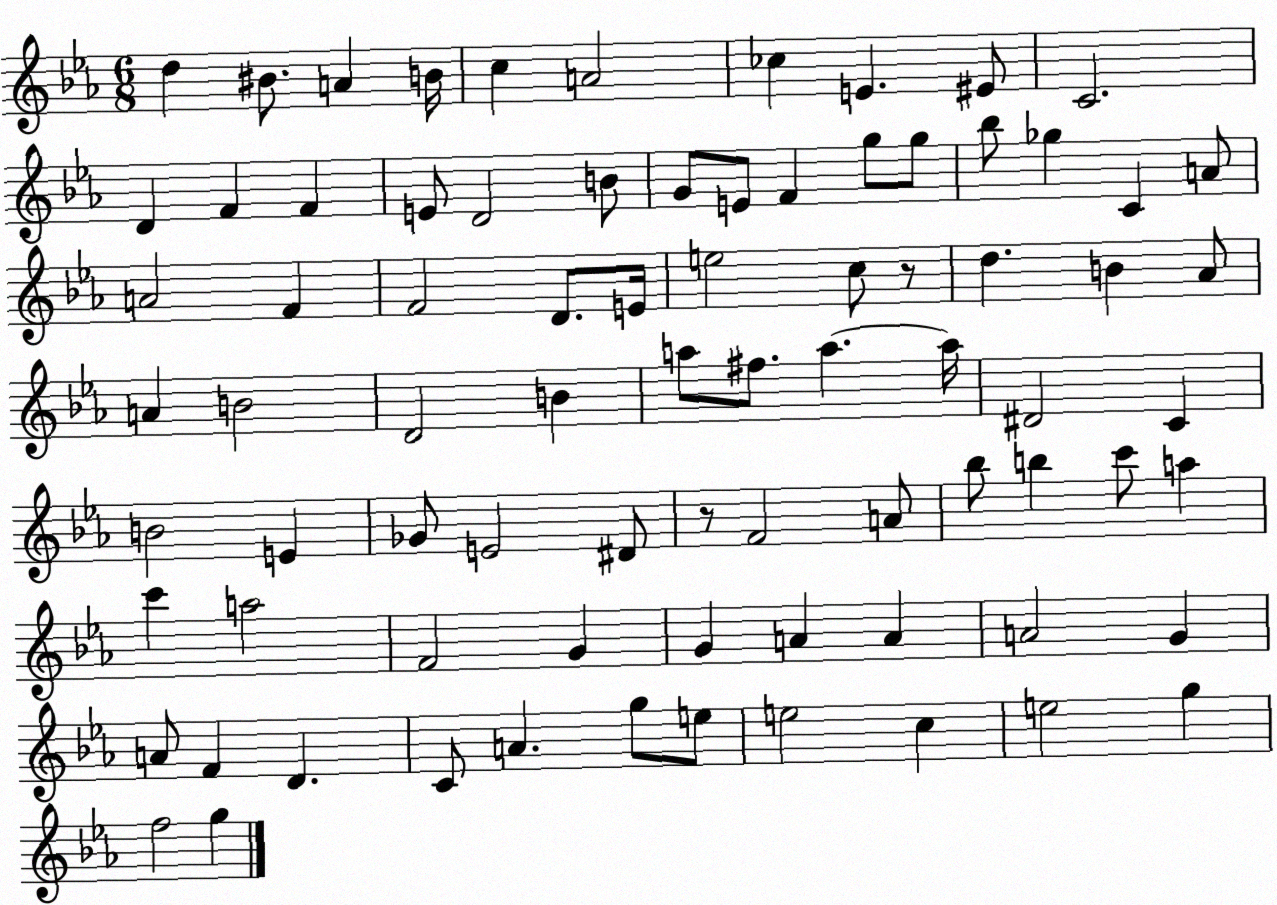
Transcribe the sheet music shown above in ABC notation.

X:1
T:
M:6/8
L:1/8
K:Eb
d2 ^B3/2 =A2 =B/2 | c2 =A4 | _c2 =E3 ^E | C6 |
D2 F2 F2 | =E D4 =B | G =E F2 g g | b _g2 C2 =A |
=A4 F2 | F4 D3/2 =E/2 | =e4 c z | d3 =B2 A |
=A2 =B4 | D4 =B2 | =a ^f3/2 =a3- =a/2 | ^D4 C2 |
=B4 =E2 | _G =E4 ^D | z F4 =A | b =b2 c' =a2 |
c'2 =a4 | F4 G2 | G2 =A2 =A2 | =A4 G2 |
=A F2 D3 | C =A3 g =e | =e4 c2 | =e4 g2 |
f4 g2 |]